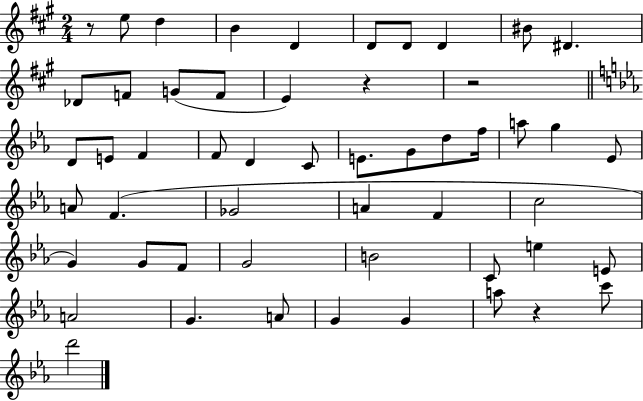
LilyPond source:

{
  \clef treble
  \numericTimeSignature
  \time 2/4
  \key a \major
  r8 e''8 d''4 | b'4 d'4 | d'8 d'8 d'4 | bis'8 dis'4. | \break des'8 f'8 g'8( f'8 | e'4) r4 | r2 | \bar "||" \break \key c \minor d'8 e'8 f'4 | f'8 d'4 c'8 | e'8. g'8 d''8 f''16 | a''8 g''4 ees'8 | \break a'8 f'4.( | ges'2 | a'4 f'4 | c''2 | \break g'4) g'8 f'8 | g'2 | b'2 | c'8 e''4 e'8 | \break a'2 | g'4. a'8 | g'4 g'4 | a''8 r4 c'''8 | \break d'''2 | \bar "|."
}